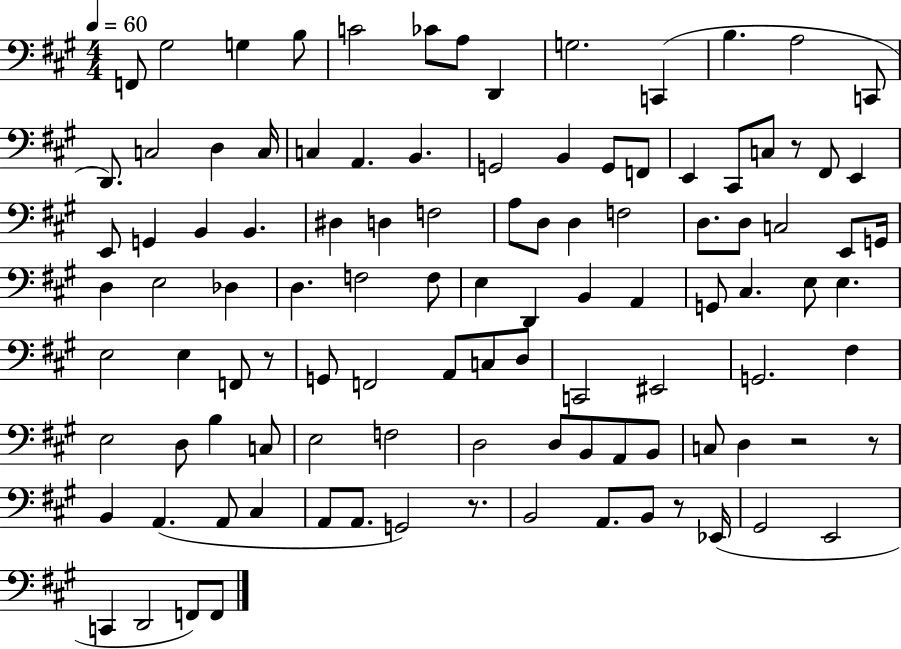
F2/e G#3/h G3/q B3/e C4/h Cb4/e A3/e D2/q G3/h. C2/q B3/q. A3/h C2/e D2/e. C3/h D3/q C3/s C3/q A2/q. B2/q. G2/h B2/q G2/e F2/e E2/q C#2/e C3/e R/e F#2/e E2/q E2/e G2/q B2/q B2/q. D#3/q D3/q F3/h A3/e D3/e D3/q F3/h D3/e. D3/e C3/h E2/e G2/s D3/q E3/h Db3/q D3/q. F3/h F3/e E3/q D2/q B2/q A2/q G2/e C#3/q. E3/e E3/q. E3/h E3/q F2/e R/e G2/e F2/h A2/e C3/e D3/e C2/h E#2/h G2/h. F#3/q E3/h D3/e B3/q C3/e E3/h F3/h D3/h D3/e B2/e A2/e B2/e C3/e D3/q R/h R/e B2/q A2/q. A2/e C#3/q A2/e A2/e. G2/h R/e. B2/h A2/e. B2/e R/e Eb2/s G#2/h E2/h C2/q D2/h F2/e F2/e